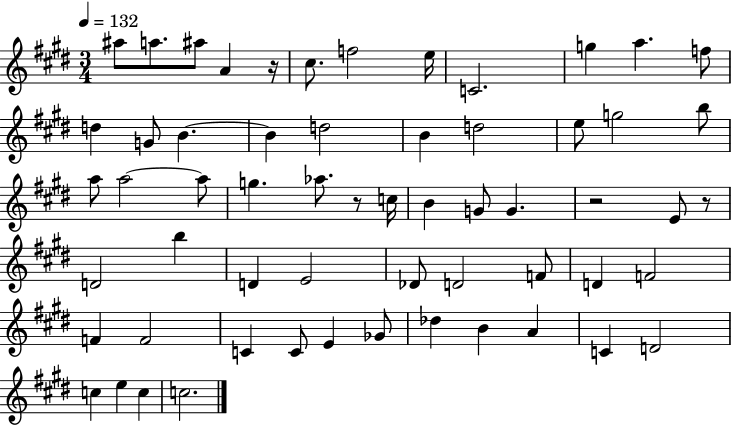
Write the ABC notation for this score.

X:1
T:
M:3/4
L:1/8
Q:1/4=132
K:E
^a =a3/2 ^a =A2 z/2 | c3/2 =f4 e/2 | =C6 | =g2 a3 =f |
=d2 =G B3- | B2 =d4 | B2 =d4 | e =g4 b |
a a4- a | =g3 _a3/2 z =c/2 | B2 =G =G3 | z4 E z |
=D4 b2 | =D2 E4 | _D =D4 =F | =D2 =F4 |
=F2 =F4 | =C2 =C E2 _G | _d2 B2 A2 | =C2 =D4 |
=c2 e2 =c2 | =c6 |]